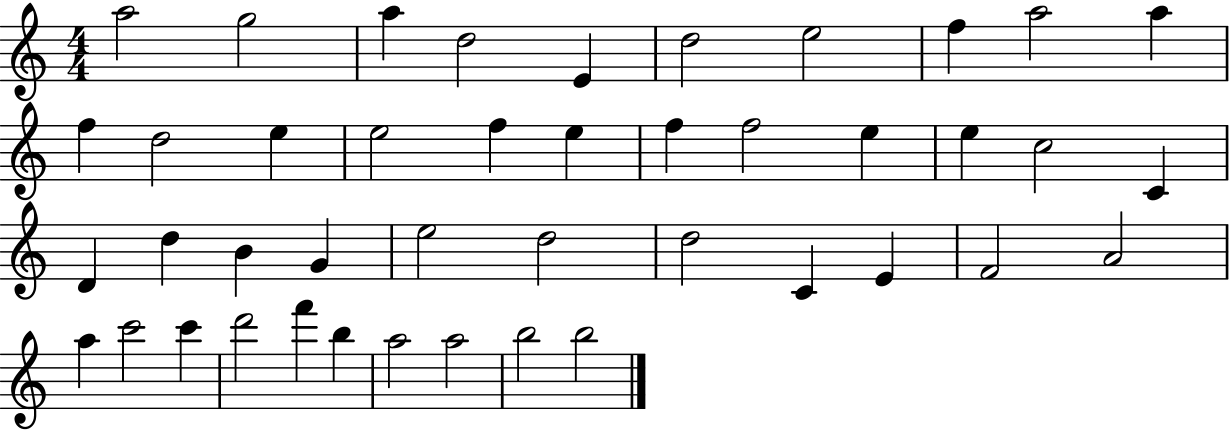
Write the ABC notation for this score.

X:1
T:
M:4/4
L:1/8
K:C
a4 g4 | a2 d4 E2 | d4 e4 | f2 a4 a2 |
f2 d4 e2 | e4 f2 e2 | f2 f4 e2 | e2 c4 C2 |
D2 d2 B2 G2 | e4 d4 | d4 C2 E2 | F4 A4 |
a2 c'4 c'2 | d'4 f'2 b2 | a4 a4 | b4 b4 |]